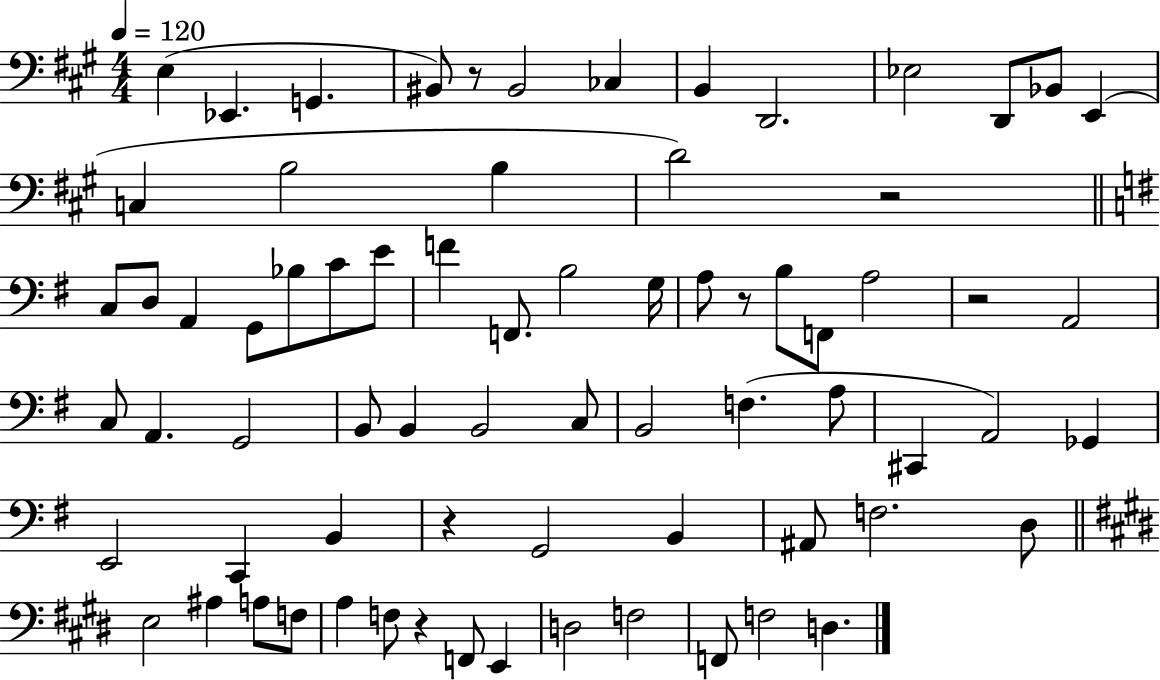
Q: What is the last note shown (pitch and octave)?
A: D3